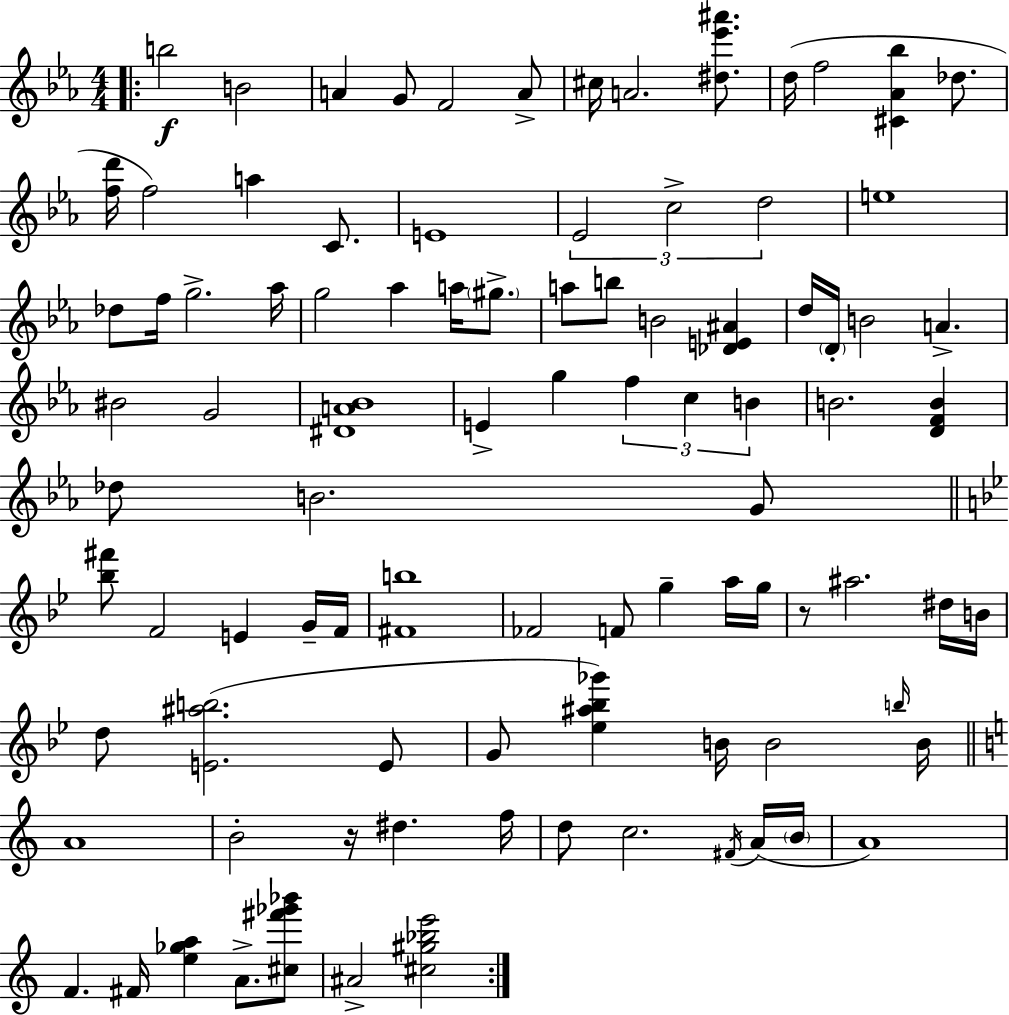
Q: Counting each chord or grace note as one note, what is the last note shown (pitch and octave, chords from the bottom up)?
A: [C#5,G#5,Bb5,E6]